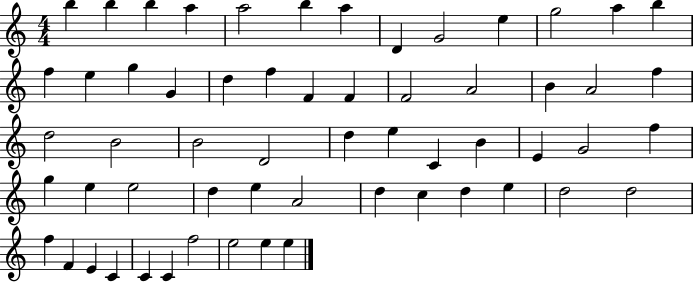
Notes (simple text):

B5/q B5/q B5/q A5/q A5/h B5/q A5/q D4/q G4/h E5/q G5/h A5/q B5/q F5/q E5/q G5/q G4/q D5/q F5/q F4/q F4/q F4/h A4/h B4/q A4/h F5/q D5/h B4/h B4/h D4/h D5/q E5/q C4/q B4/q E4/q G4/h F5/q G5/q E5/q E5/h D5/q E5/q A4/h D5/q C5/q D5/q E5/q D5/h D5/h F5/q F4/q E4/q C4/q C4/q C4/q F5/h E5/h E5/q E5/q